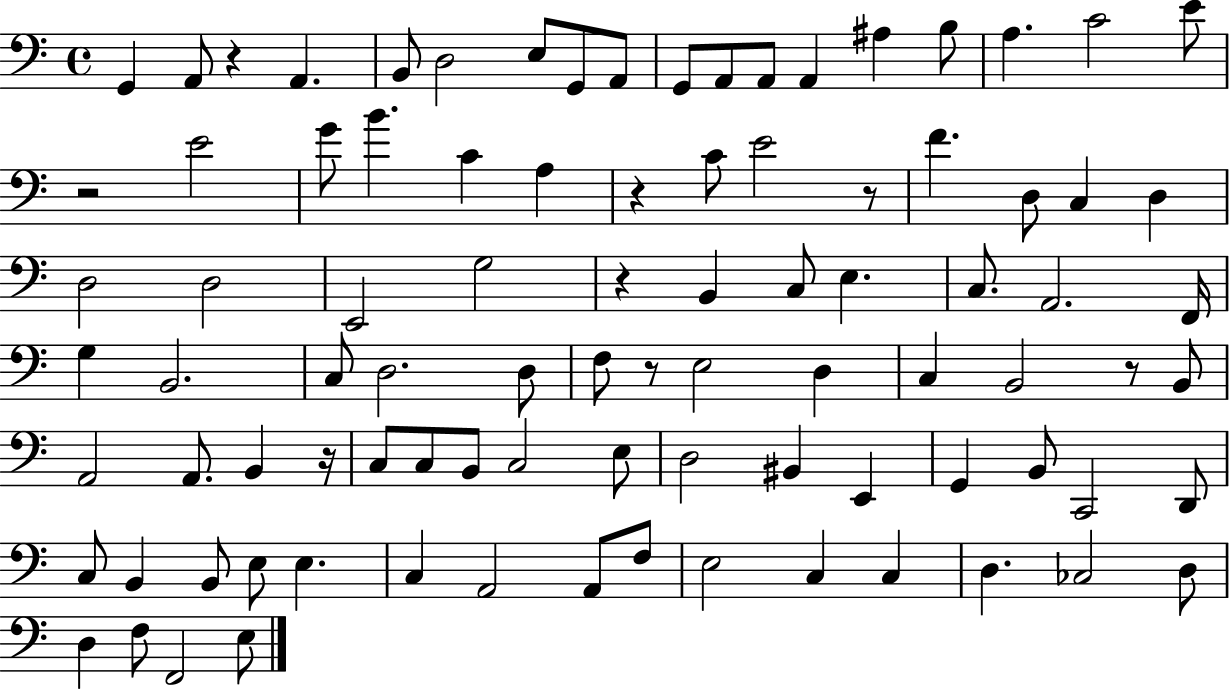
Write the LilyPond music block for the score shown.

{
  \clef bass
  \time 4/4
  \defaultTimeSignature
  \key c \major
  g,4 a,8 r4 a,4. | b,8 d2 e8 g,8 a,8 | g,8 a,8 a,8 a,4 ais4 b8 | a4. c'2 e'8 | \break r2 e'2 | g'8 b'4. c'4 a4 | r4 c'8 e'2 r8 | f'4. d8 c4 d4 | \break d2 d2 | e,2 g2 | r4 b,4 c8 e4. | c8. a,2. f,16 | \break g4 b,2. | c8 d2. d8 | f8 r8 e2 d4 | c4 b,2 r8 b,8 | \break a,2 a,8. b,4 r16 | c8 c8 b,8 c2 e8 | d2 bis,4 e,4 | g,4 b,8 c,2 d,8 | \break c8 b,4 b,8 e8 e4. | c4 a,2 a,8 f8 | e2 c4 c4 | d4. ces2 d8 | \break d4 f8 f,2 e8 | \bar "|."
}